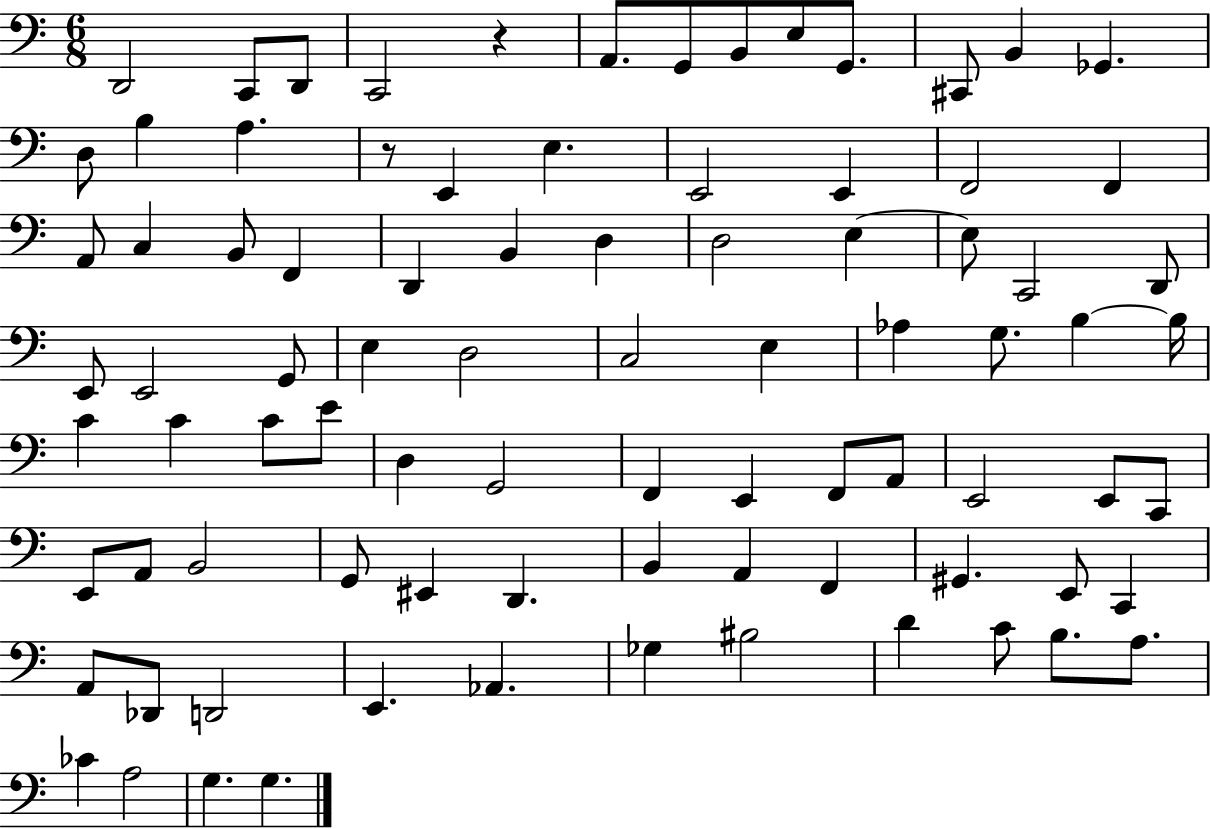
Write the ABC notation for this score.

X:1
T:
M:6/8
L:1/8
K:C clef=bass
D,,4 C,, D,, | C,,4 z2 | A,,3/2 G,, B,, E, G,,3/2 | ^C,, B,,2 _G,,3 |
D, B,2 A,3 | z E,,2 E,3 | E,,4 E,,2 | F,,4 F,,2 |
A,, C,2 B,, F,,2 | D,,2 B,,2 D,2 | D,4 E,2- | E, C,,4 D,, |
E,, E,,4 G,, | E,2 D,4 | C,4 E,2 | _A,2 G,3/2 B,2- B,/2 |
C2 C2 C E | D,2 G,,4 | F,,2 E,,2 F,, A,, | E,,4 E,, C,, |
E,, A,, B,,4 | G,, ^E,,2 D,,3 | B,,2 A,,2 F,,2 | ^G,,3 E,, C,,2 |
A,, _D,, =D,,4 | E,,3 _A,,3 | _G,2 ^B,4 | D2 C B,3/2 A,3/2 |
_C2 A,4 | G,3 G,3 |]